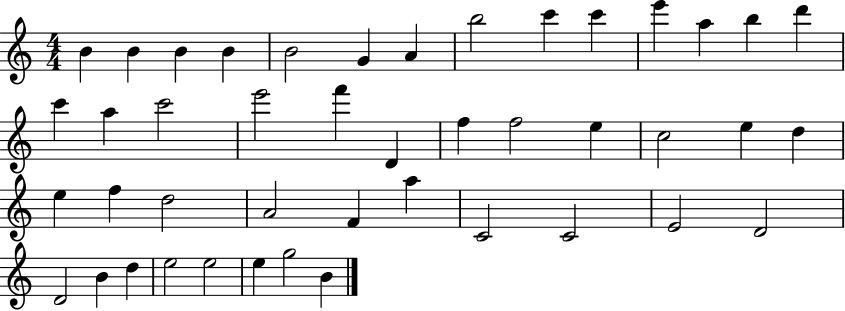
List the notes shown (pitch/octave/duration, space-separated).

B4/q B4/q B4/q B4/q B4/h G4/q A4/q B5/h C6/q C6/q E6/q A5/q B5/q D6/q C6/q A5/q C6/h E6/h F6/q D4/q F5/q F5/h E5/q C5/h E5/q D5/q E5/q F5/q D5/h A4/h F4/q A5/q C4/h C4/h E4/h D4/h D4/h B4/q D5/q E5/h E5/h E5/q G5/h B4/q